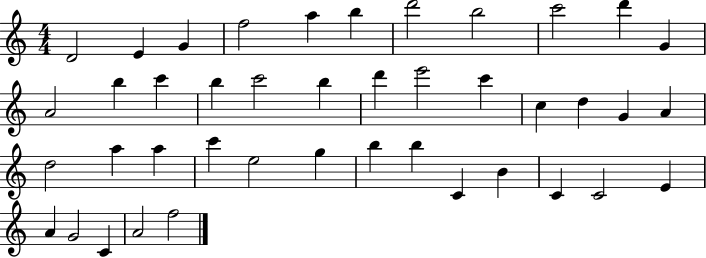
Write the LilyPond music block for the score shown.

{
  \clef treble
  \numericTimeSignature
  \time 4/4
  \key c \major
  d'2 e'4 g'4 | f''2 a''4 b''4 | d'''2 b''2 | c'''2 d'''4 g'4 | \break a'2 b''4 c'''4 | b''4 c'''2 b''4 | d'''4 e'''2 c'''4 | c''4 d''4 g'4 a'4 | \break d''2 a''4 a''4 | c'''4 e''2 g''4 | b''4 b''4 c'4 b'4 | c'4 c'2 e'4 | \break a'4 g'2 c'4 | a'2 f''2 | \bar "|."
}